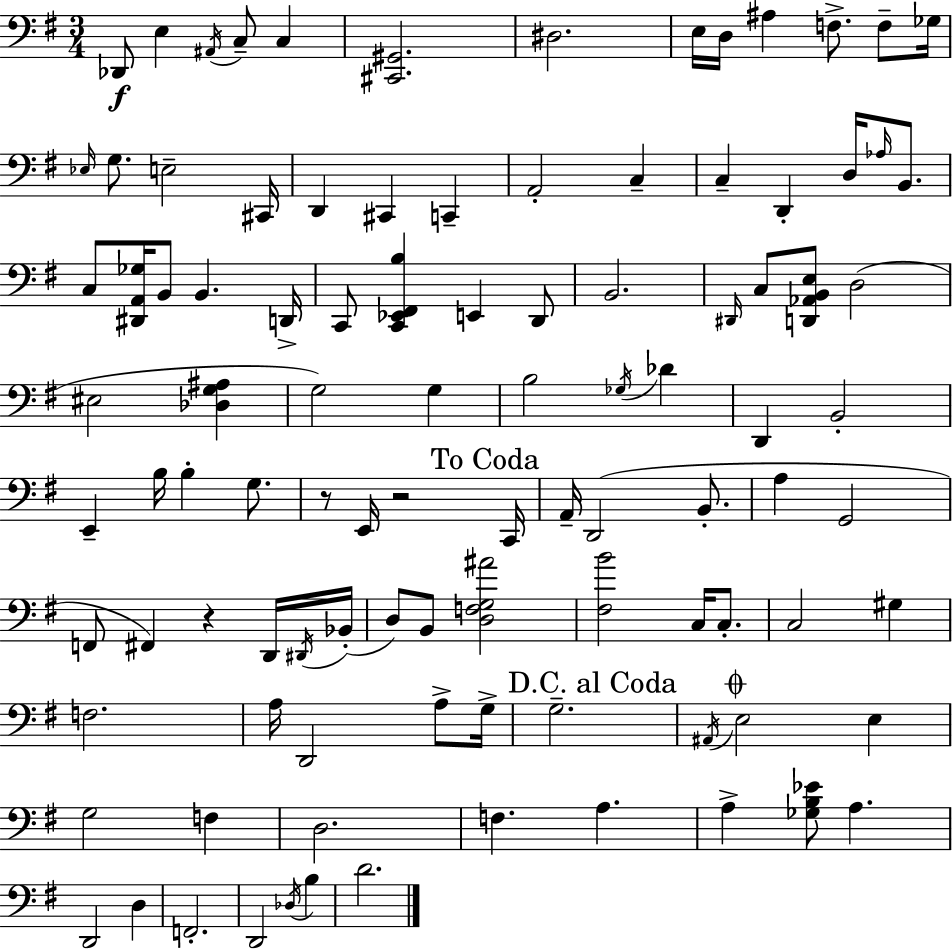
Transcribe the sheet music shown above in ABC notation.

X:1
T:
M:3/4
L:1/8
K:Em clef=bass
!f!_D,, E,2 {/^A,,/2} !tenuto!C, C,2 | [^C,,^G,,]6 | ^D,6 | E,/2 D,/2 ^A,2 !accent!=F,3/2 !tenuto!=F, _G,/2 |
{_E,/2} G,3/2 !tenuto!=E,4 ^C,,/2 | D,,2 ^C,,2 !tenuto!=C,,2 | .A,,4 !tenuto!C,2 | !tenuto!C,2 .D,,2 D,/2 {_A,/2} B,,3/2 |
C, [^D,,A,,_G,]/2 B,, B,,3 !accent!=D,,/2 | C,, [C,,_E,,F,,B,]2 =E,,2 D,, | B,,6 | {^D,,/2} C, [=D,,_A,,B,,E,] (=D,4 |
^E,4 [_D,G,^A,]2 | G,4) G,2 | B,4 {/_G,/2} _D2 | D,,2 .B,,4 |
!tenuto!E,,2 B,/2 .B,2 G,3/2 | z E,,/2 z4 C,,/2 "^To Coda"| !tenuto!A,,/2 (D,,4 .B,,3/2 | A,2 G,,4 |
=F,, ^F,,2) z2 D,,/2 {/^D,,/2} (._B,,/2 | D,) B,, [D,=F,G,^A]4 | [F,B]4 C,/2 .C,3/2 | C,4 ^G,2 |
=F,6 | A,/2 D,,4 !accent!A, !accent!G,/2 | !tenuto!G,6 "^D.C. al Coda"| {/^A,,/2} !coda!E,4 E,2 |
G,4 =F,2 | D,6 | =F,3 A,3 | !accent!A,2 [_G,B,_E] A,3 |
D,,4 D,2 | .=F,,6 | D,,4 {/_D,/2} B,2 | D6 |]